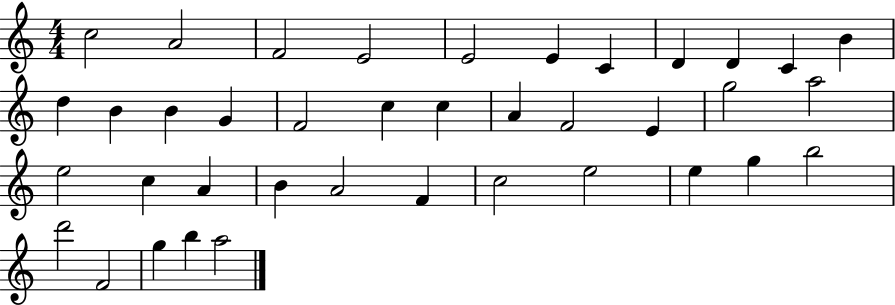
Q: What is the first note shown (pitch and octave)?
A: C5